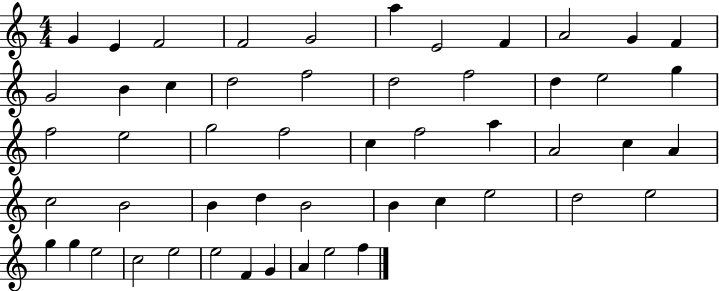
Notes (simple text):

G4/q E4/q F4/h F4/h G4/h A5/q E4/h F4/q A4/h G4/q F4/q G4/h B4/q C5/q D5/h F5/h D5/h F5/h D5/q E5/h G5/q F5/h E5/h G5/h F5/h C5/q F5/h A5/q A4/h C5/q A4/q C5/h B4/h B4/q D5/q B4/h B4/q C5/q E5/h D5/h E5/h G5/q G5/q E5/h C5/h E5/h E5/h F4/q G4/q A4/q E5/h F5/q